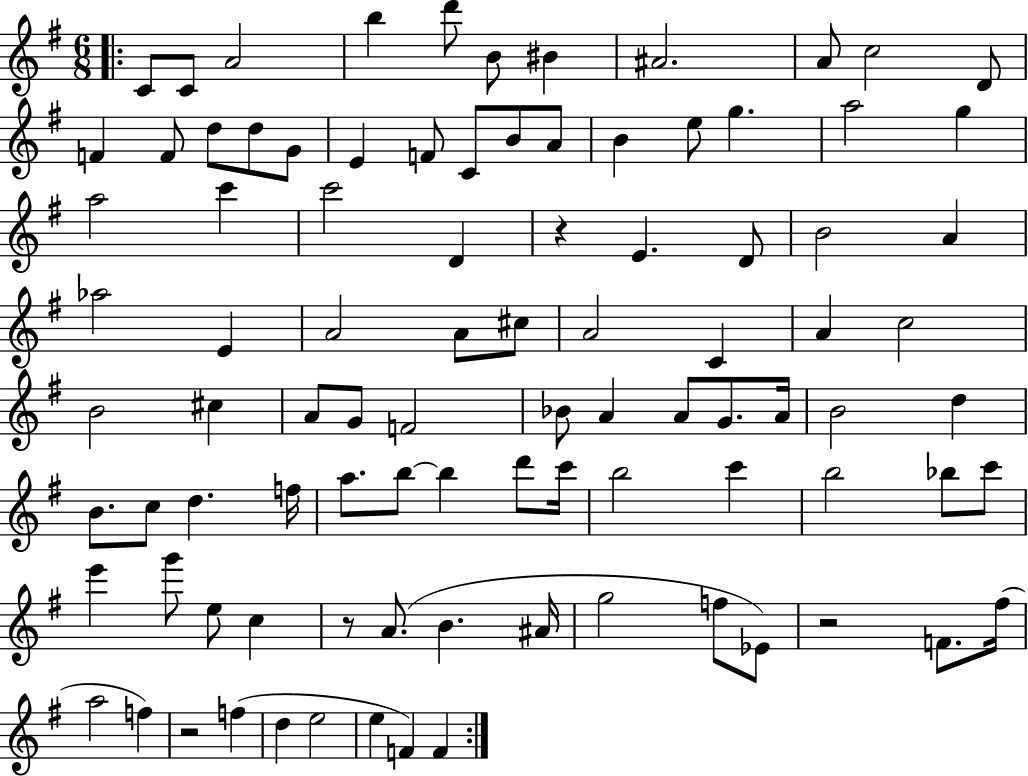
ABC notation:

X:1
T:
M:6/8
L:1/8
K:G
|: C C A4 | b2 d' B ^B2 | ^A6 | A c4 D |
=F2 =F d d G | E2 =F C B A | B2 e g3 | a4 g2 |
a4 c'2 | c'4 D2 | z2 E3 D | B4 A2 |
_a4 E2 | A4 A ^c | A4 C2 | A2 c4 |
B4 ^c2 | A G =F4 | _B A2 A G3/2 A/2 | B4 d2 |
B3/2 c d3 =f/2 | a3/2 b- b2 d' c'/2 | b4 c'2 | b4 _b c' |
e'2 g' e c2 | z (A3/2 B3 ^A/2 | g4 =f _E) | z4 =F3/2 (^f/2 |
a4 =f2) | z4 (=f2 | d2 e4 | e2 =F2) =F2 :|